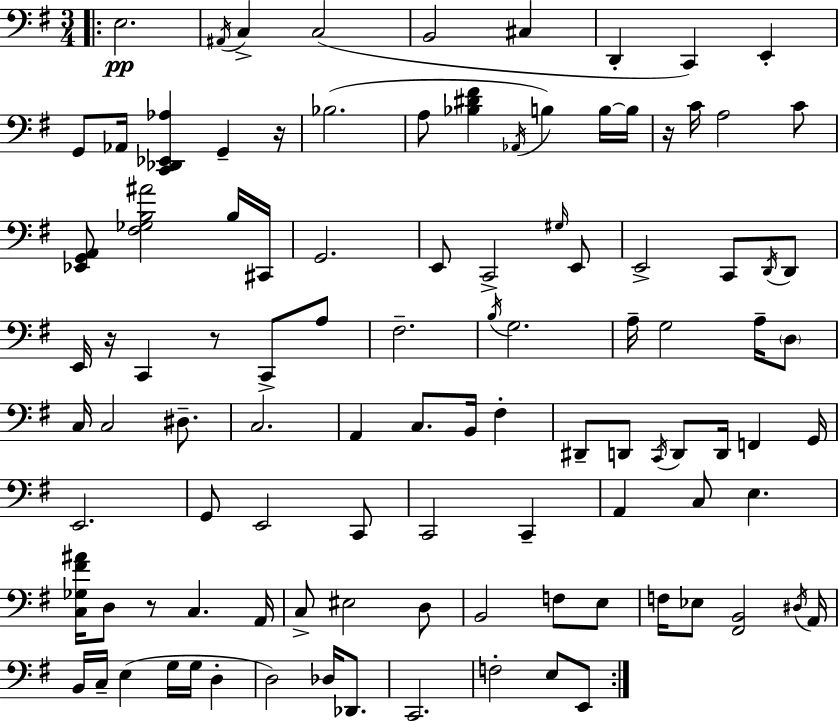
{
  \clef bass
  \numericTimeSignature
  \time 3/4
  \key e \minor
  \repeat volta 2 { \bar ".|:" e2.\pp | \acciaccatura { ais,16 } c4-> c2( | b,2 cis4 | d,4-. c,4) e,4-. | \break g,8 aes,16 <c, des, ees, aes>4 g,4-- r16 | bes2.( | a8 <bes dis' fis'>4 \acciaccatura { aes,16 } b4) b16~ b16 | r16 c'16 a2 c'8 | \break <ees, g, a,>8 <fis ges b ais'>2 b16 cis,16 | g,2. | e,8 c,2-> \grace { gis16 } e,8 | e,2-> c,8 \acciaccatura { d,16 } d,8 | \break e,16 r16 c,4 r8 c,8-> a8 | fis2.-- | \acciaccatura { b16 } g2. | a16-- g2 a16-- \parenthesize d8 | \break c16 c2 dis8.-- | c2. | a,4 c8. b,16 fis4-. | dis,8-- d,8 \acciaccatura { c,16 } d,8 d,16 f,4 g,16 | \break e,2. | g,8 e,2 c,8 | c,2 c,4-- | a,4 c8 e4. | \break <c ges fis' ais'>16 d8 r8 c4. a,16 | c8-> eis2 d8 | b,2 f8 e8 | f16 ees8 <fis, b,>2 \acciaccatura { dis16 } a,16 | \break b,16 c16-- e4( g16 g16 d4-. | d2) des16 des,8. | c,2. | f2-. e8 e,8 | \break }
}